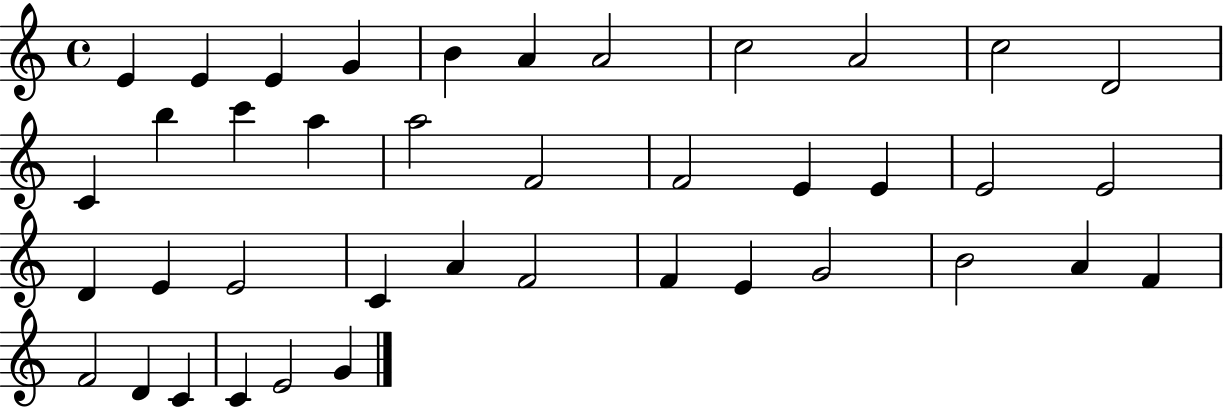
{
  \clef treble
  \time 4/4
  \defaultTimeSignature
  \key c \major
  e'4 e'4 e'4 g'4 | b'4 a'4 a'2 | c''2 a'2 | c''2 d'2 | \break c'4 b''4 c'''4 a''4 | a''2 f'2 | f'2 e'4 e'4 | e'2 e'2 | \break d'4 e'4 e'2 | c'4 a'4 f'2 | f'4 e'4 g'2 | b'2 a'4 f'4 | \break f'2 d'4 c'4 | c'4 e'2 g'4 | \bar "|."
}